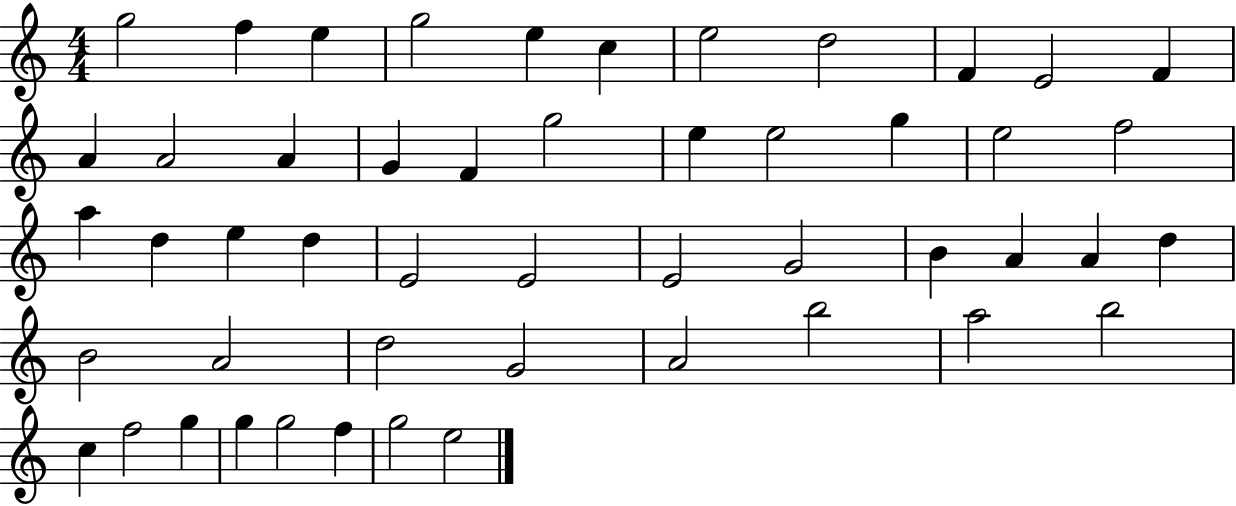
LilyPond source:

{
  \clef treble
  \numericTimeSignature
  \time 4/4
  \key c \major
  g''2 f''4 e''4 | g''2 e''4 c''4 | e''2 d''2 | f'4 e'2 f'4 | \break a'4 a'2 a'4 | g'4 f'4 g''2 | e''4 e''2 g''4 | e''2 f''2 | \break a''4 d''4 e''4 d''4 | e'2 e'2 | e'2 g'2 | b'4 a'4 a'4 d''4 | \break b'2 a'2 | d''2 g'2 | a'2 b''2 | a''2 b''2 | \break c''4 f''2 g''4 | g''4 g''2 f''4 | g''2 e''2 | \bar "|."
}